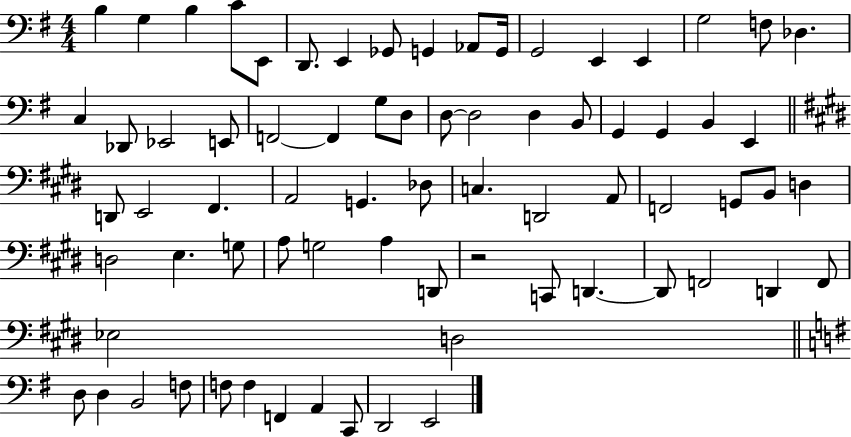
X:1
T:
M:4/4
L:1/8
K:G clef=bass
B,2 G,2 B,2 C E,, | D,,3/2 E,,2 _G,, =G,,2 _A,, =G,,/2 | G,,4 E,,2 E,,2 | G,4 =F, _D,3 |
C,2 _D,, _E,,4 =E,, | =F,,4- =F,,2 G, D, | D,- D,4 D,2 B,, | G,,2 G,,2 B,,2 E,,2 ||
K:E clef=bass
=D,, E,,4 F,,3 | A,,4 =G,,3 _D, | =C,3 =D,,4 A,, | =F,,4 =G,, B,, =D,2 |
=D,4 E,3 =G, | A, =G,4 A,2 =D,, | z4 =C,, =D,,3- | =D,, =F,,4 =D,,2 =F,, |
_E,4 =D,4 ||
K:G clef=bass
D, D,2 B,,4 =F, | =F, =F,2 =F,,2 A,,2 C,, | D,,4 E,,4 |]